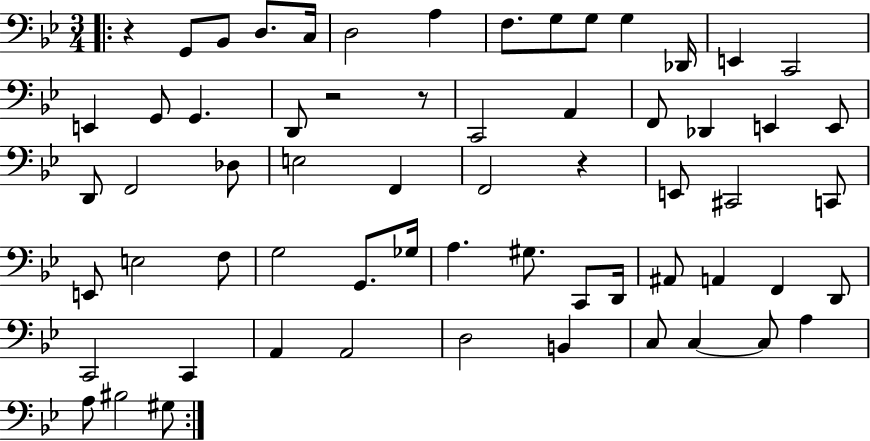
R/q G2/e Bb2/e D3/e. C3/s D3/h A3/q F3/e. G3/e G3/e G3/q Db2/s E2/q C2/h E2/q G2/e G2/q. D2/e R/h R/e C2/h A2/q F2/e Db2/q E2/q E2/e D2/e F2/h Db3/e E3/h F2/q F2/h R/q E2/e C#2/h C2/e E2/e E3/h F3/e G3/h G2/e. Gb3/s A3/q. G#3/e. C2/e D2/s A#2/e A2/q F2/q D2/e C2/h C2/q A2/q A2/h D3/h B2/q C3/e C3/q C3/e A3/q A3/e B#3/h G#3/e